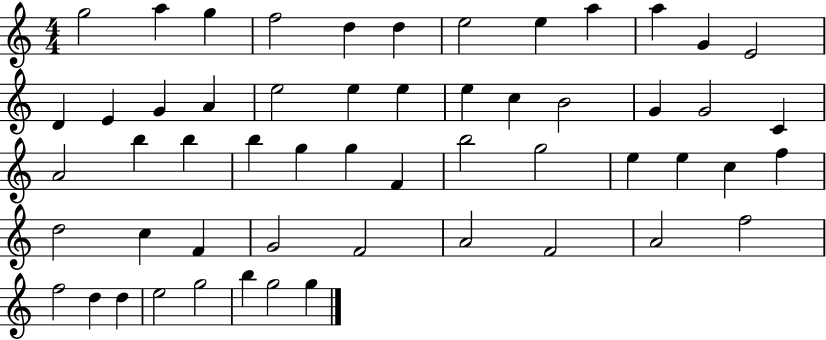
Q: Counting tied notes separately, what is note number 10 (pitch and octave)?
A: A5